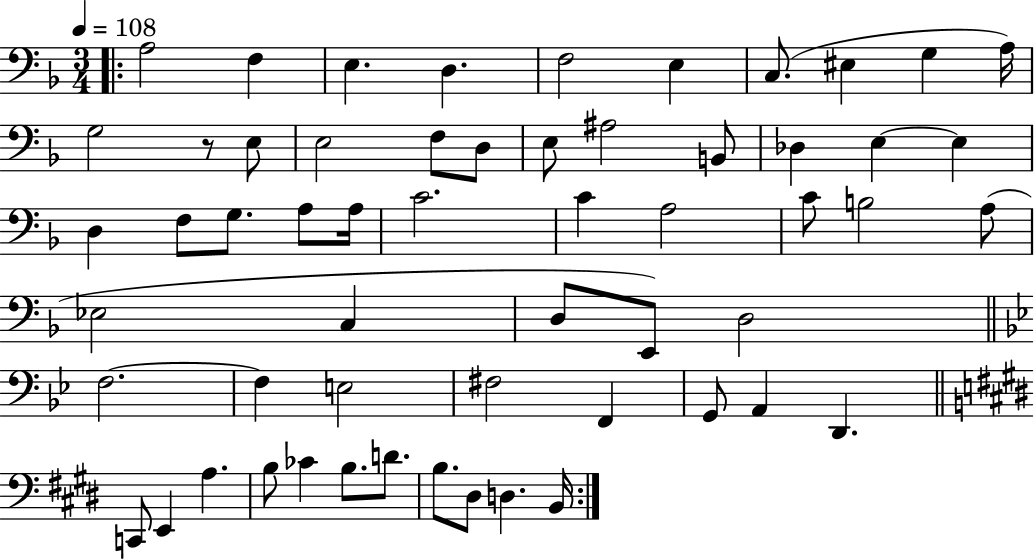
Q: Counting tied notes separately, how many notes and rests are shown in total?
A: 57